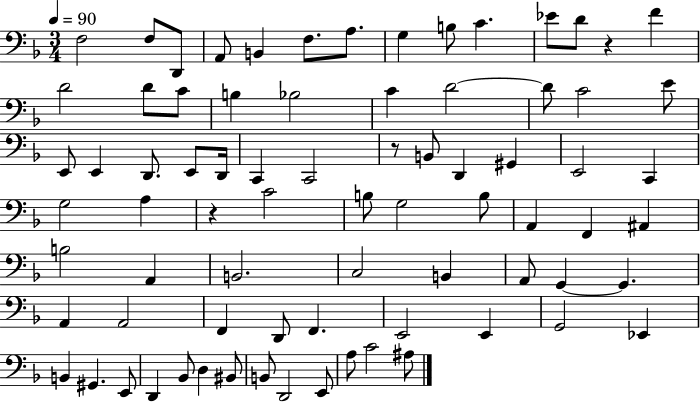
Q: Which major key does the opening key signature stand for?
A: F major